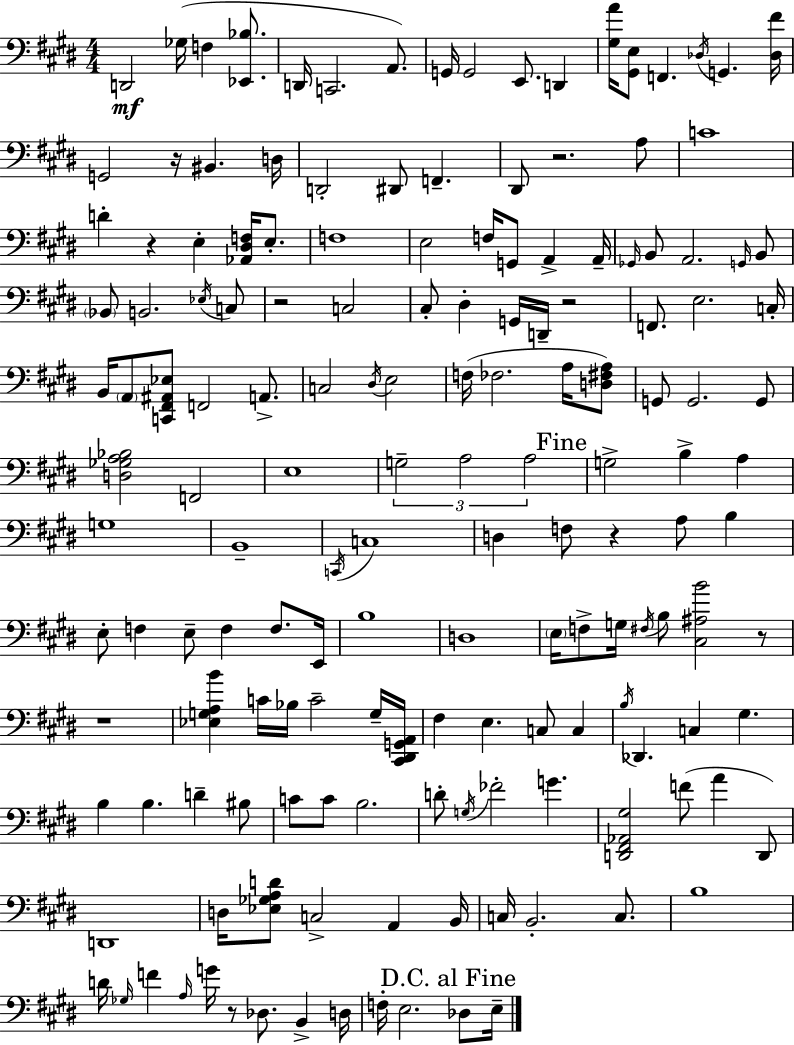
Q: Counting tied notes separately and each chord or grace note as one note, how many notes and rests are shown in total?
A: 159